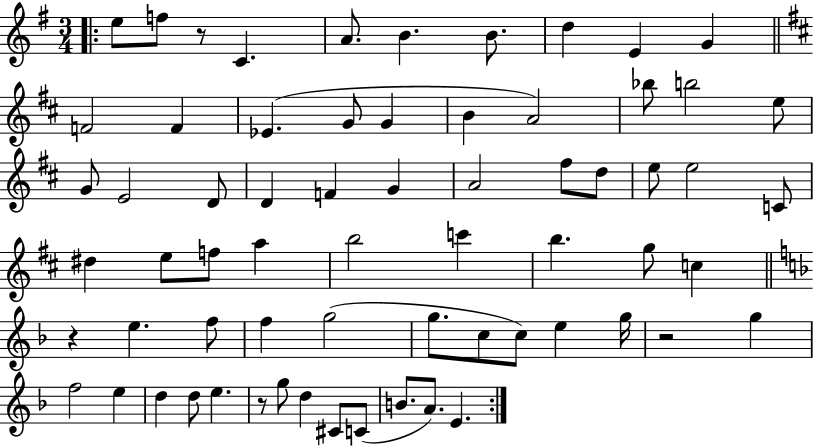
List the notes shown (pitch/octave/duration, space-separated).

E5/e F5/e R/e C4/q. A4/e. B4/q. B4/e. D5/q E4/q G4/q F4/h F4/q Eb4/q. G4/e G4/q B4/q A4/h Bb5/e B5/h E5/e G4/e E4/h D4/e D4/q F4/q G4/q A4/h F#5/e D5/e E5/e E5/h C4/e D#5/q E5/e F5/e A5/q B5/h C6/q B5/q. G5/e C5/q R/q E5/q. F5/e F5/q G5/h G5/e. C5/e C5/e E5/q G5/s R/h G5/q F5/h E5/q D5/q D5/e E5/q. R/e G5/e D5/q C#4/e C4/e B4/e. A4/e. E4/q.